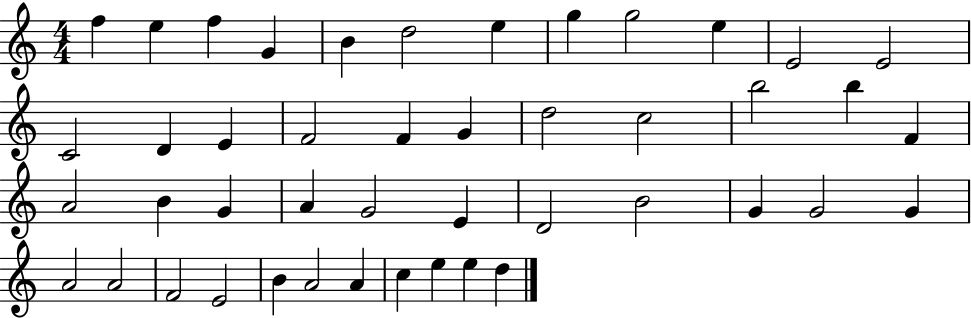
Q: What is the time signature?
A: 4/4